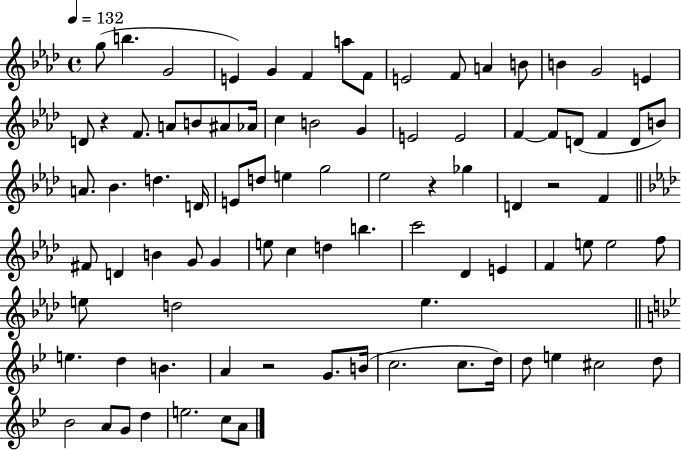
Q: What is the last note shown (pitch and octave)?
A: A4